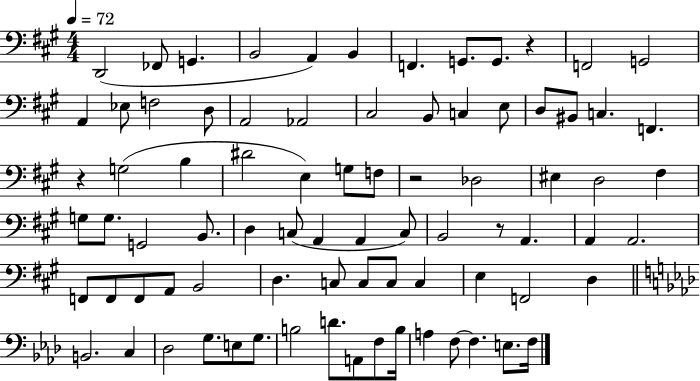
X:1
T:
M:4/4
L:1/8
Q:1/4=72
K:A clef=bass
(D,,4 _F,, =G,,3 | B,,4 A,,2) B,,2 | =F,,3 =G,,3/2 =G,,3/2 z2 | =F,,4 =G,,4 |
A,,2 _E, =F,4 D, | A,,4 _A,,4 | C,4 B,, =C,2 E, | D, ^B,, =C,3 =F,,3 |
z2 (=G,4 B,2 | ^D4 E,2) =G, =F, | z4 _D,4 | ^E,2 D,4 F,2 |
=G, =G,3/2 =G,,4 B,,3/2 | D,2 (=C, A,,2 A,,2 =C,) | B,,4 z A,,3 | A,,2 A,,6 |
=F,, =F,, =F,, A,, B,,4 | D,3 =C, =C, =C, =C,2 | E,2 =F,,4 D,2 ||
K:Ab clef=bass
=B,,6 C,2 | D,4 G,3/2 =E, G,3/2 | =B,4 =D3/2 =A,, F, =B,/2 | =A,2 F,- F,3 =E,3/2 F,/2 |]